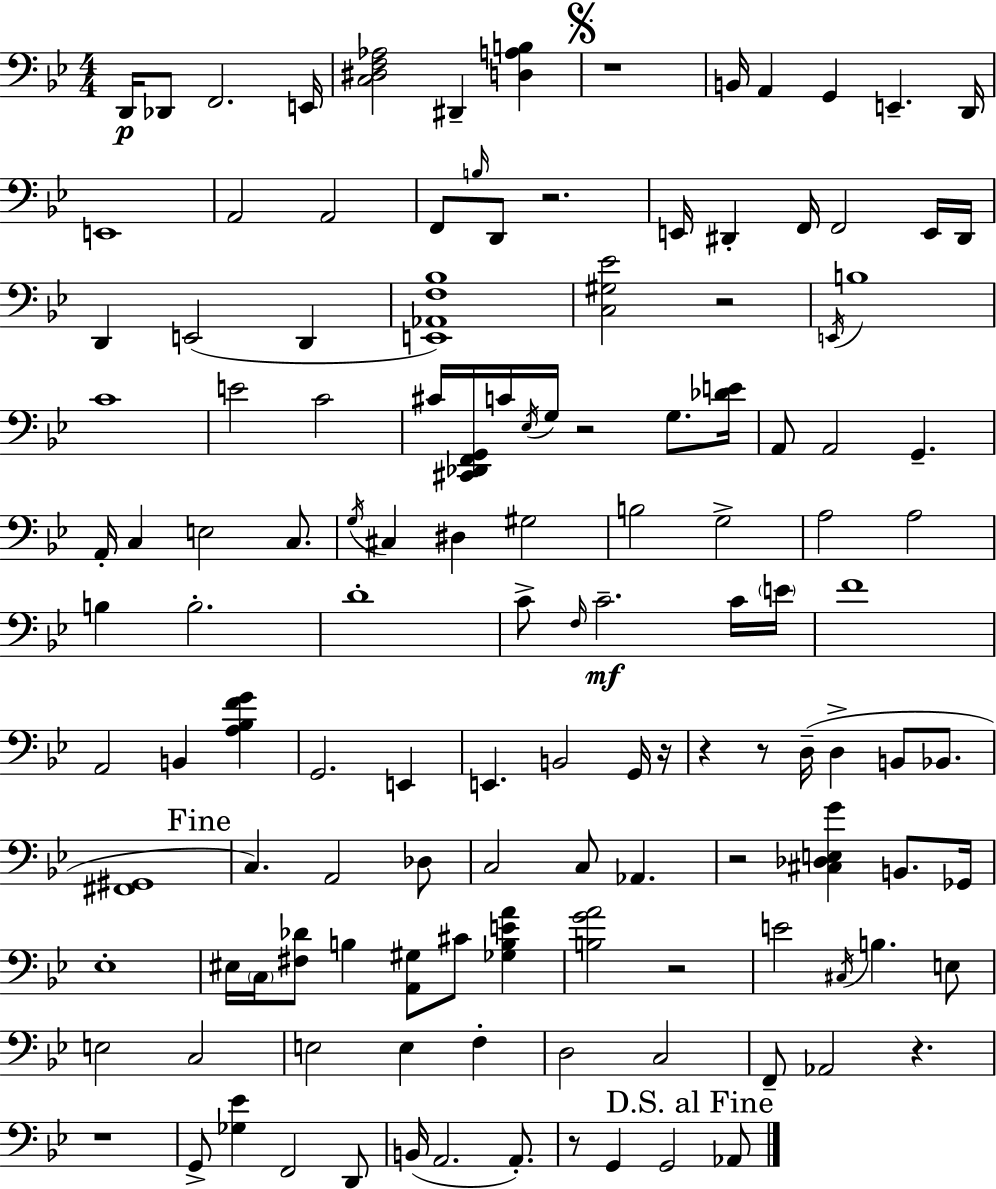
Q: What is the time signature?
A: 4/4